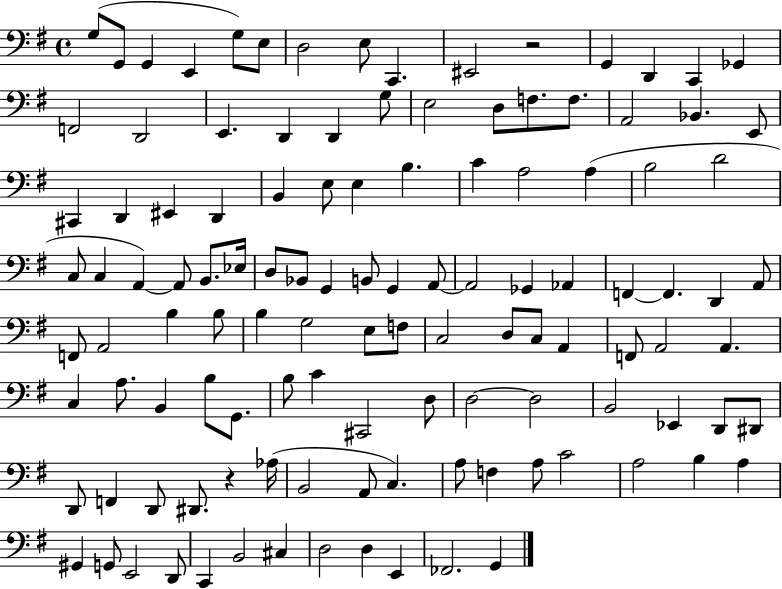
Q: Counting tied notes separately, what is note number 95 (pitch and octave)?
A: B2